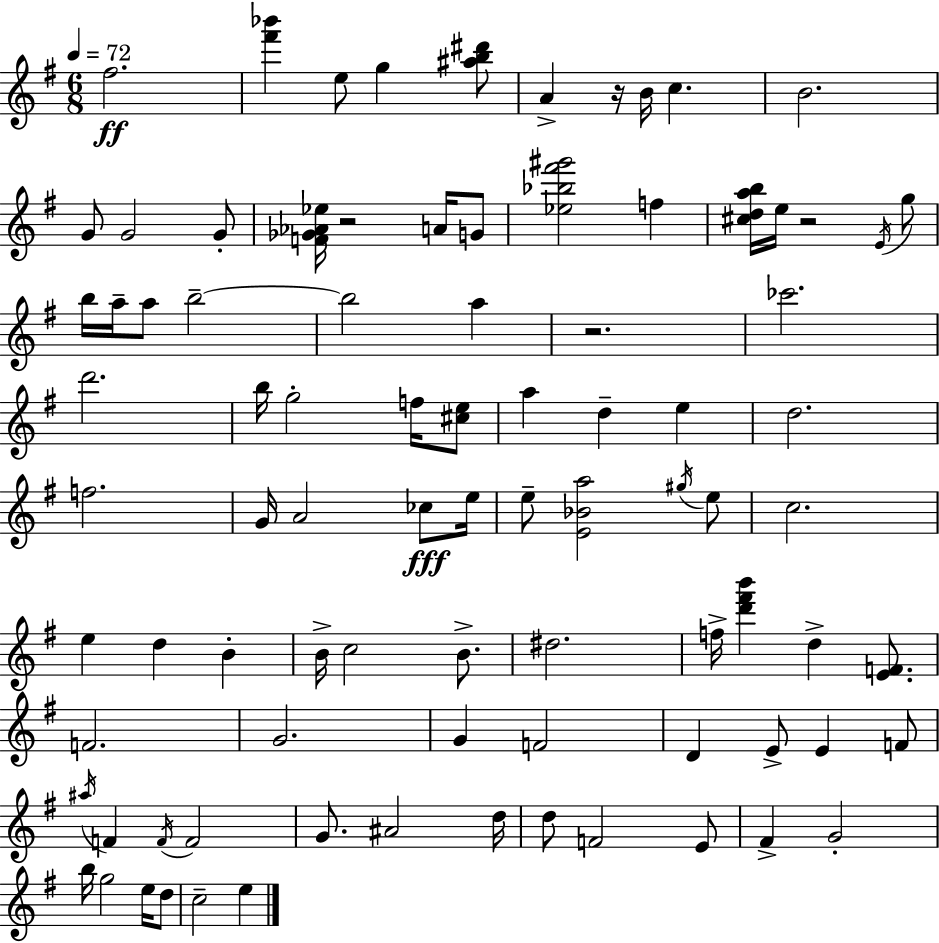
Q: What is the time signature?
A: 6/8